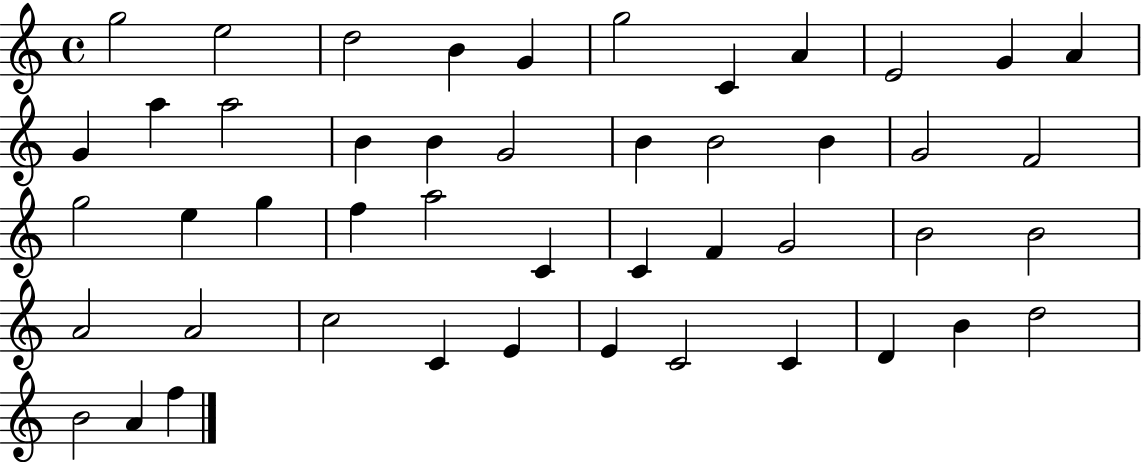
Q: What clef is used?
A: treble